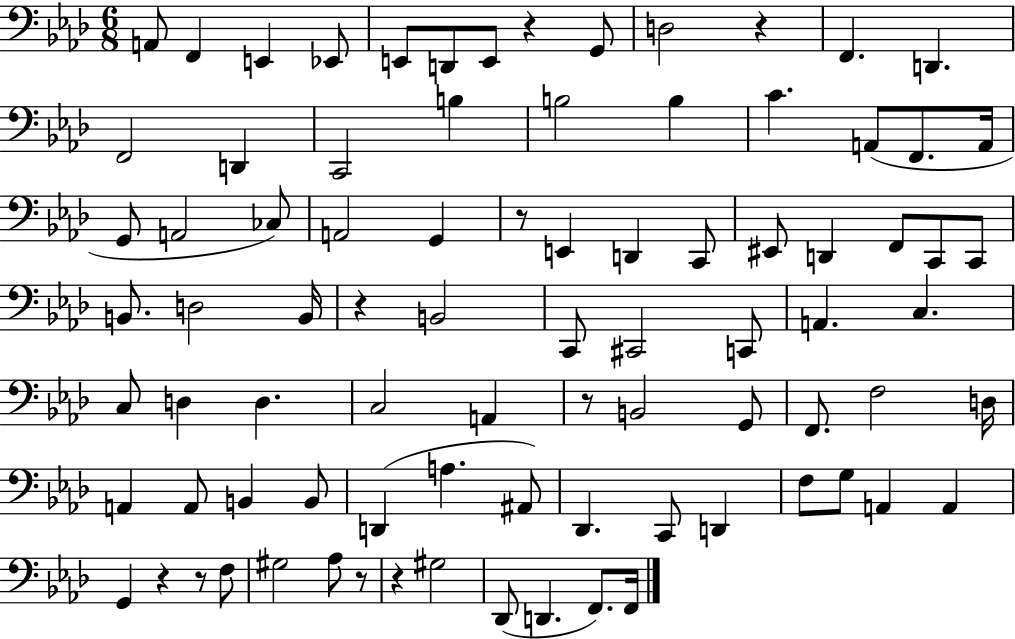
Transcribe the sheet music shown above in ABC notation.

X:1
T:
M:6/8
L:1/8
K:Ab clef=bass
=A,, F,,2 =E,,2 _E,, | =E,, =D,, =E,, z2 G,, | =D,4 z2 | F,,3 =D,,3 |
F,,4 =D,,2 | C,,4 =B,2 | =B,4 =B,2 | C3 (=A,, F,,3/2 =A,,/2 |
G,, =A,,4 _C,) | =A,,4 G,,2 | z =E,,2 =D,,2 C,, | ^E,, =D,,2 F,, C,, C,, |
=B,,3/2 =D,4 =B,,/2 | z2 =B,,4 | C,, ^C,,4 =C,, | =A,,3 C,3 |
C, =D,2 =D,3 | C,4 =A,,2 | z =B,,4 G,, | F,,3/2 F,4 =D,/2 |
=A,,2 =A,, =B,,2 =B,, | (=D,,2 =A,3 ^A,,) | D,,3 C,, =D,,2 | F, G, =A,,2 =A,,2 |
G,,2 z2 z F, | ^G,4 A, z | z2 ^G,4 | (D,, =D,,3 F,,3/2) F,,/2 |]